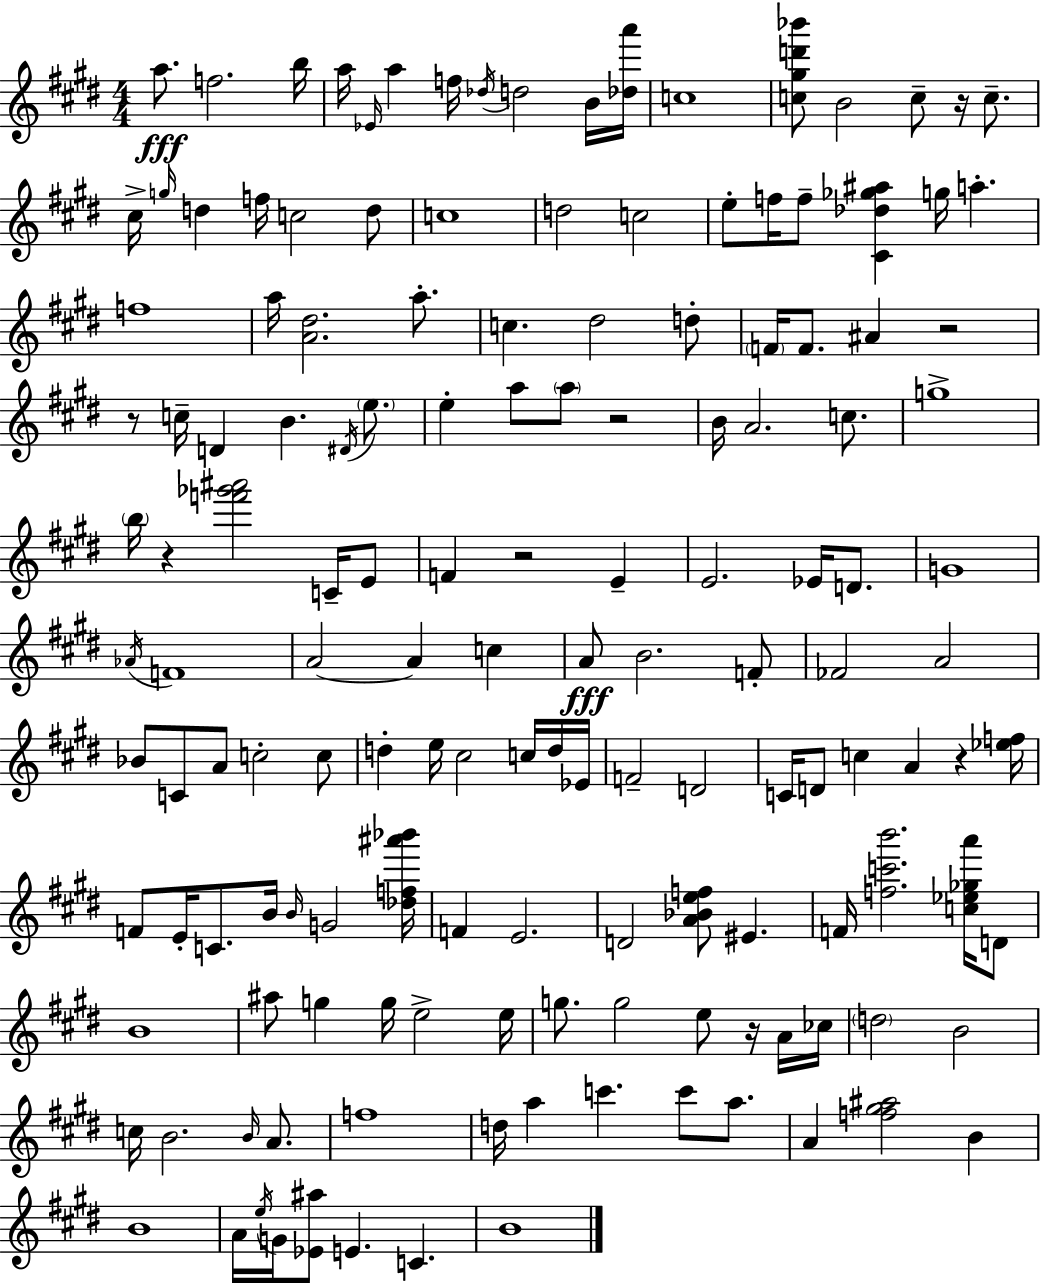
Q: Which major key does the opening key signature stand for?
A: E major